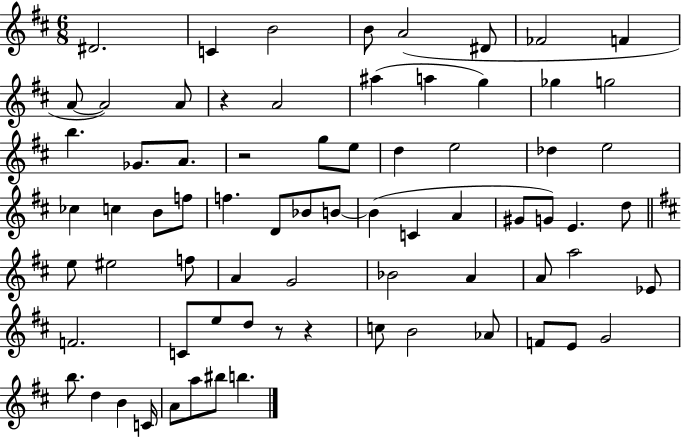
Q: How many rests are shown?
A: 4